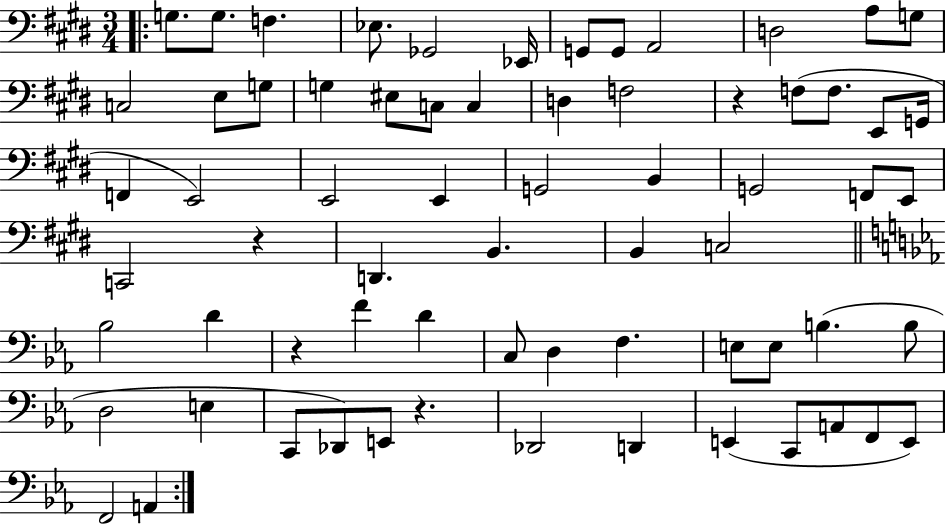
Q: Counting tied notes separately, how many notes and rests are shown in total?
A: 68